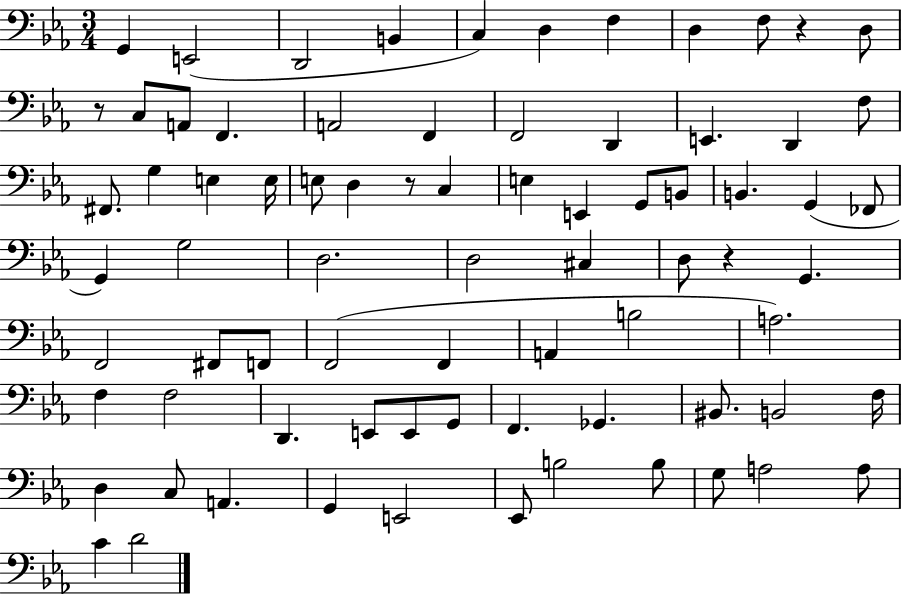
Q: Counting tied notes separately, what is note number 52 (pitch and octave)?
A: D2